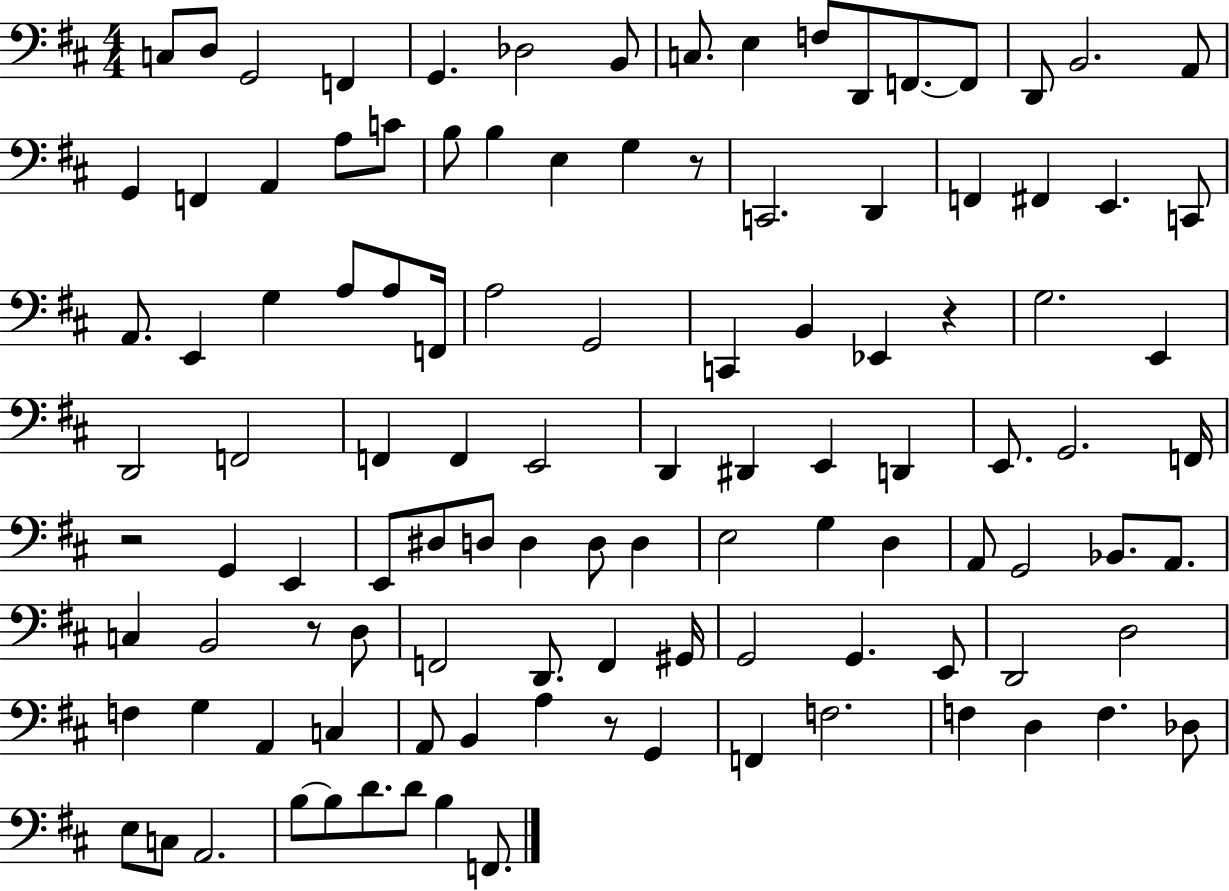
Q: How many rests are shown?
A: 5